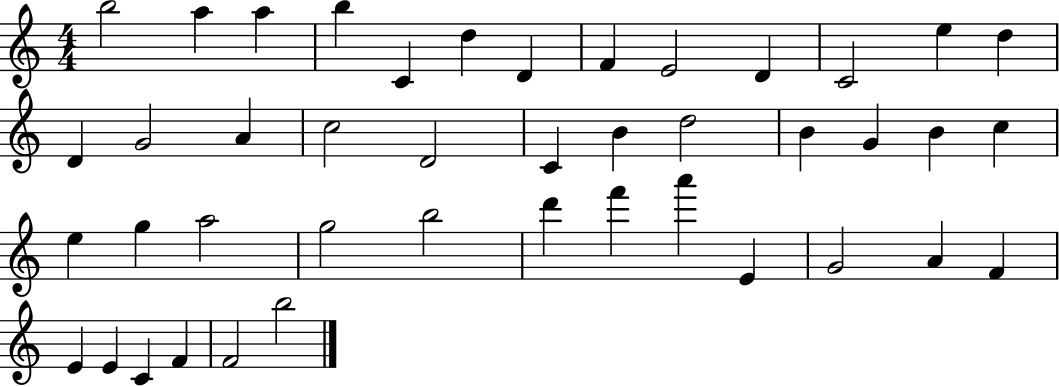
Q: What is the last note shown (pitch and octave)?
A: B5